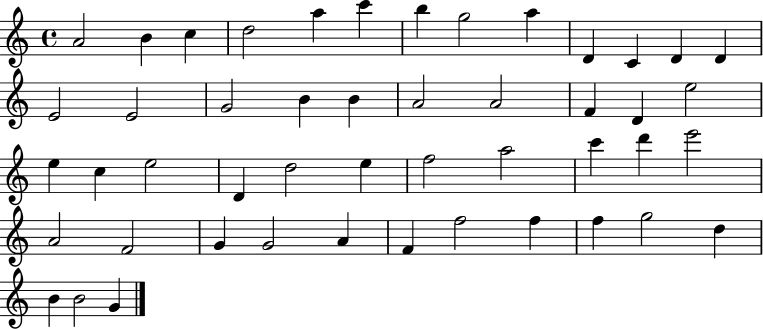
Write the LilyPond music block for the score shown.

{
  \clef treble
  \time 4/4
  \defaultTimeSignature
  \key c \major
  a'2 b'4 c''4 | d''2 a''4 c'''4 | b''4 g''2 a''4 | d'4 c'4 d'4 d'4 | \break e'2 e'2 | g'2 b'4 b'4 | a'2 a'2 | f'4 d'4 e''2 | \break e''4 c''4 e''2 | d'4 d''2 e''4 | f''2 a''2 | c'''4 d'''4 e'''2 | \break a'2 f'2 | g'4 g'2 a'4 | f'4 f''2 f''4 | f''4 g''2 d''4 | \break b'4 b'2 g'4 | \bar "|."
}